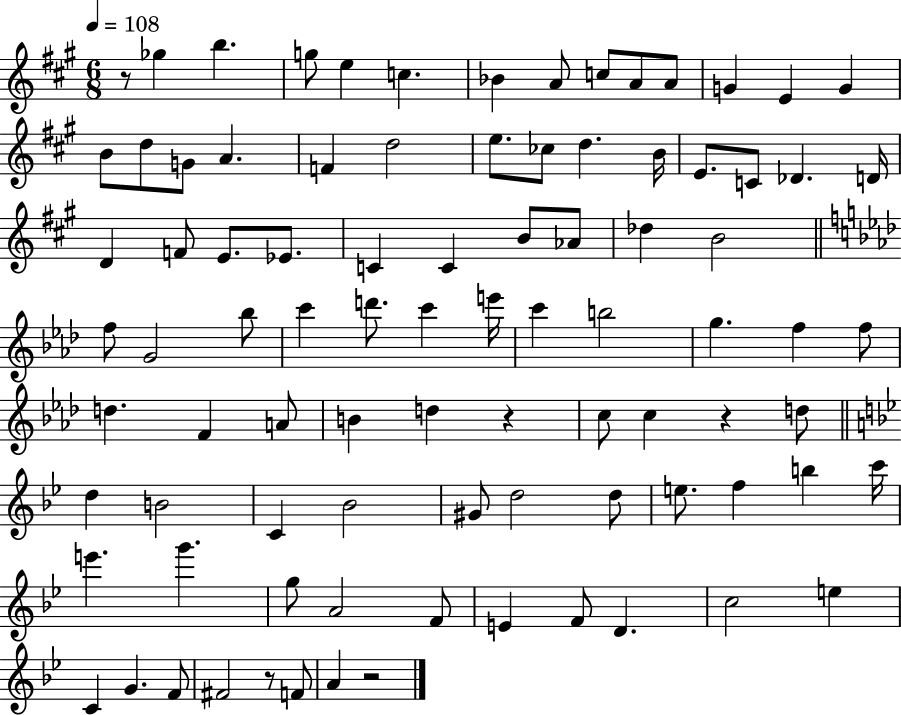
{
  \clef treble
  \numericTimeSignature
  \time 6/8
  \key a \major
  \tempo 4 = 108
  r8 ges''4 b''4. | g''8 e''4 c''4. | bes'4 a'8 c''8 a'8 a'8 | g'4 e'4 g'4 | \break b'8 d''8 g'8 a'4. | f'4 d''2 | e''8. ces''8 d''4. b'16 | e'8. c'8 des'4. d'16 | \break d'4 f'8 e'8. ees'8. | c'4 c'4 b'8 aes'8 | des''4 b'2 | \bar "||" \break \key aes \major f''8 g'2 bes''8 | c'''4 d'''8. c'''4 e'''16 | c'''4 b''2 | g''4. f''4 f''8 | \break d''4. f'4 a'8 | b'4 d''4 r4 | c''8 c''4 r4 d''8 | \bar "||" \break \key bes \major d''4 b'2 | c'4 bes'2 | gis'8 d''2 d''8 | e''8. f''4 b''4 c'''16 | \break e'''4. g'''4. | g''8 a'2 f'8 | e'4 f'8 d'4. | c''2 e''4 | \break c'4 g'4. f'8 | fis'2 r8 f'8 | a'4 r2 | \bar "|."
}